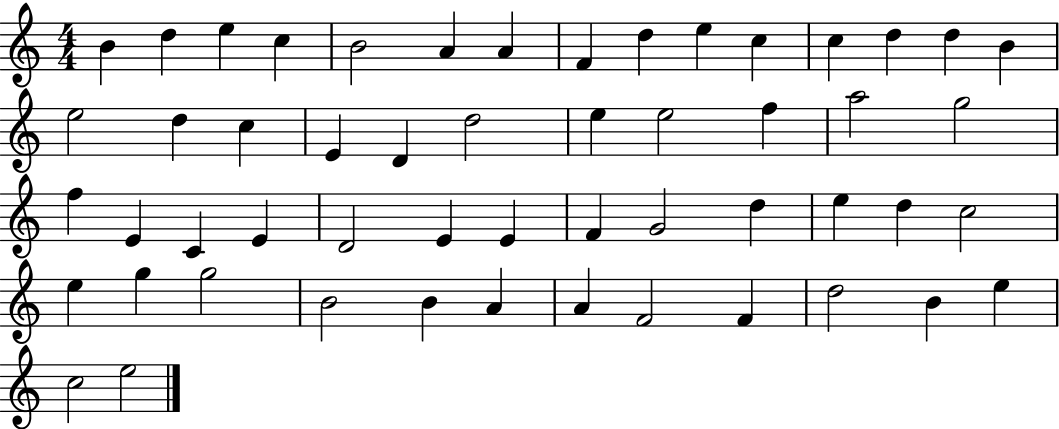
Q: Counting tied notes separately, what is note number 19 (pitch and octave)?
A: E4